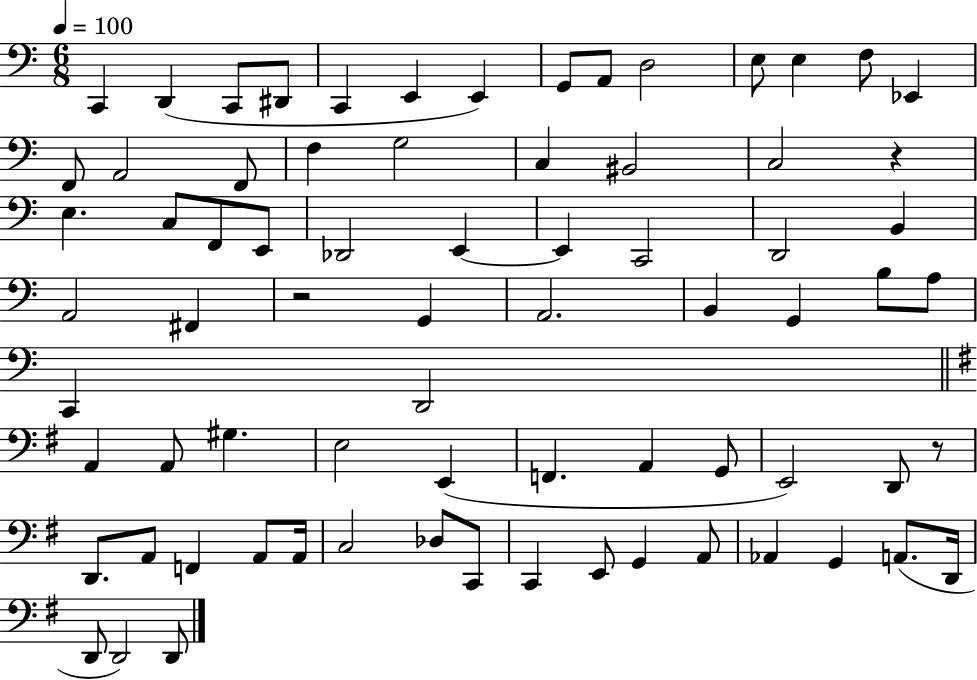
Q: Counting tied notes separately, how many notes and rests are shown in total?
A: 74